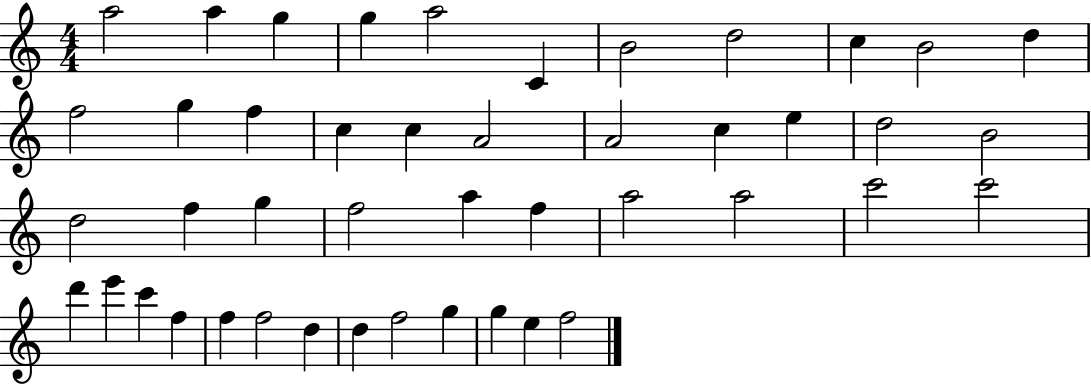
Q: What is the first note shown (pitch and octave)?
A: A5